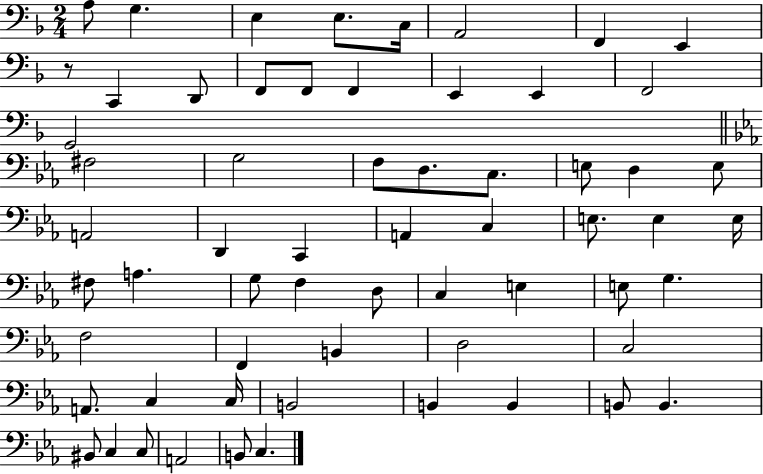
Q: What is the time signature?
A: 2/4